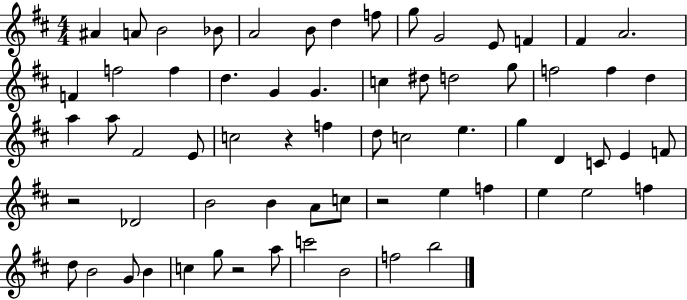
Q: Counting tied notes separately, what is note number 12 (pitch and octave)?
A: F4